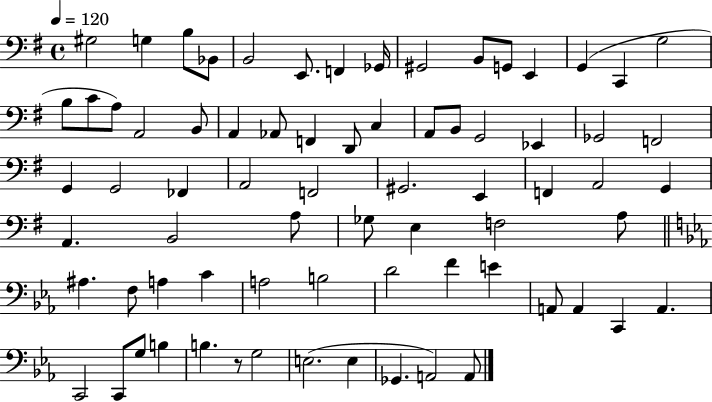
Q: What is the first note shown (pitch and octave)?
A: G#3